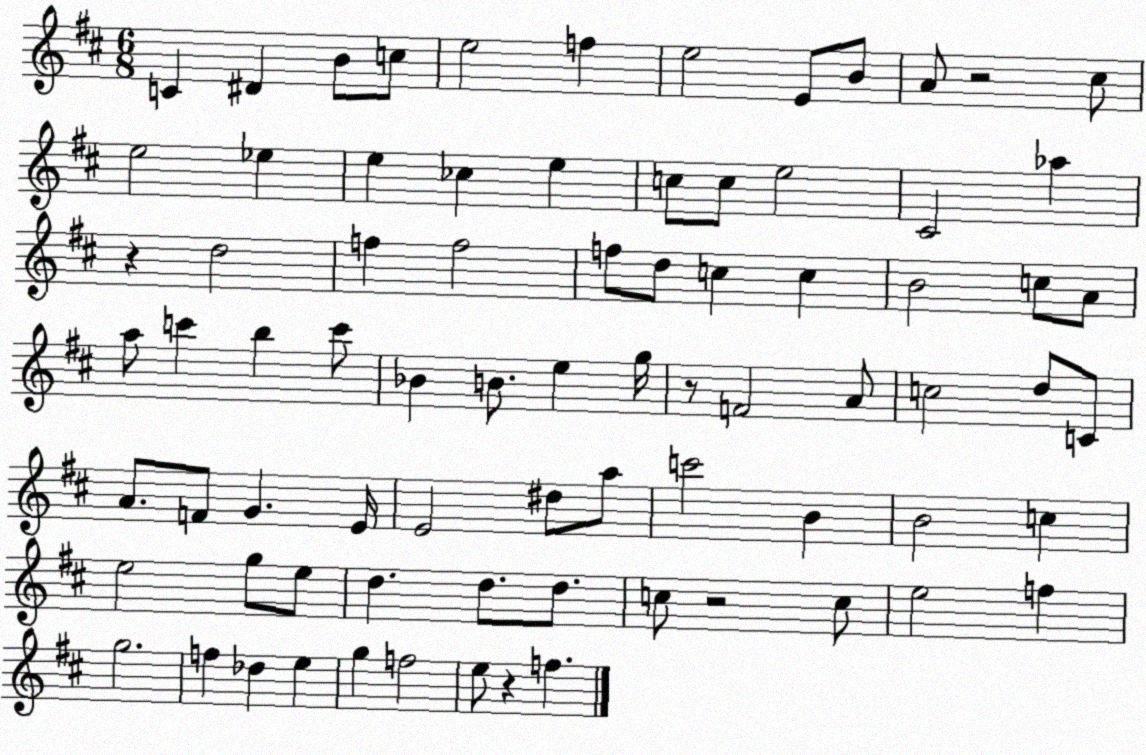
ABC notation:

X:1
T:
M:6/8
L:1/8
K:D
=C2 ^D2 B =c | e4 =f2 | e4 E B | A z4 c |
e4 _e2 | e2 _c2 e2 | =c =c e4 | C4 _a2 |
z2 d4 | =f2 =f4 | =f d =c2 =c2 | B4 =c A |
a =c'2 b2 =c' | _B2 =B3/2 e2 g/2 | z =F4 A | =c4 d =C |
A3/2 =F G3 E/2 | E4 ^d a | =c'4 B2 | B4 =c2 |
e4 g e | d3 d3/2 d3/2 | =c z4 =c | e4 =f2 |
g6 | =f2 _d2 e2 | g2 =f4 | e z2 =f3 |]